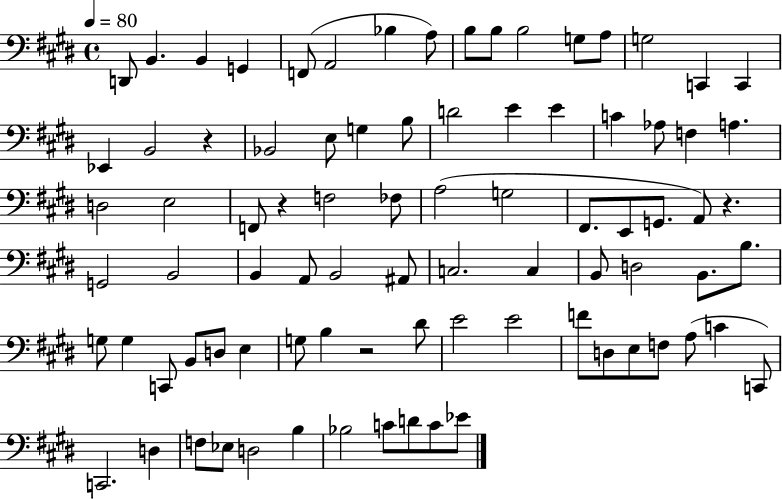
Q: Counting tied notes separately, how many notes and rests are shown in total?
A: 85